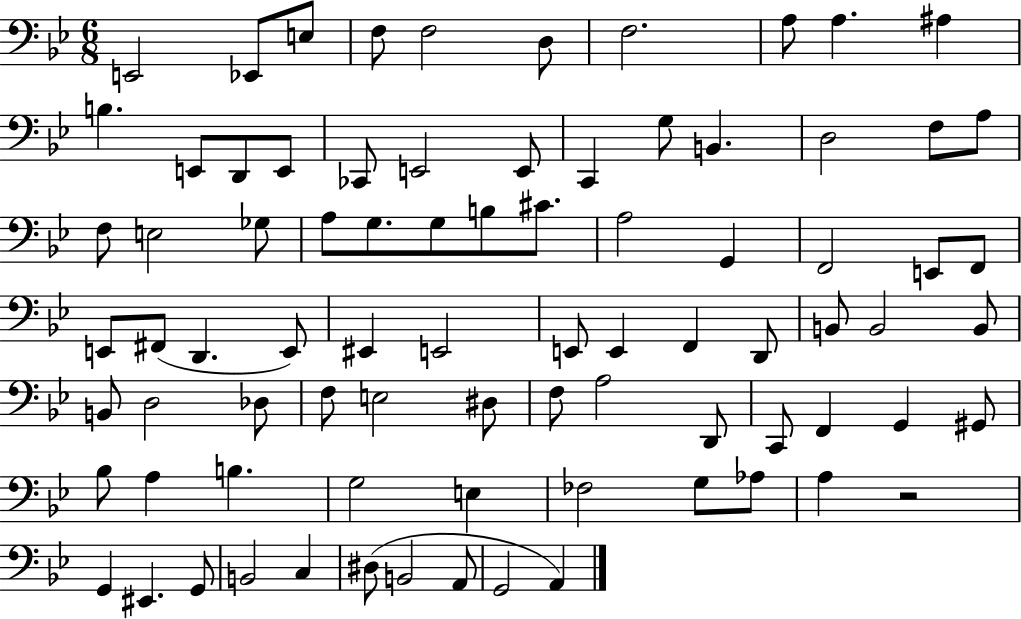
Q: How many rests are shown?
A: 1